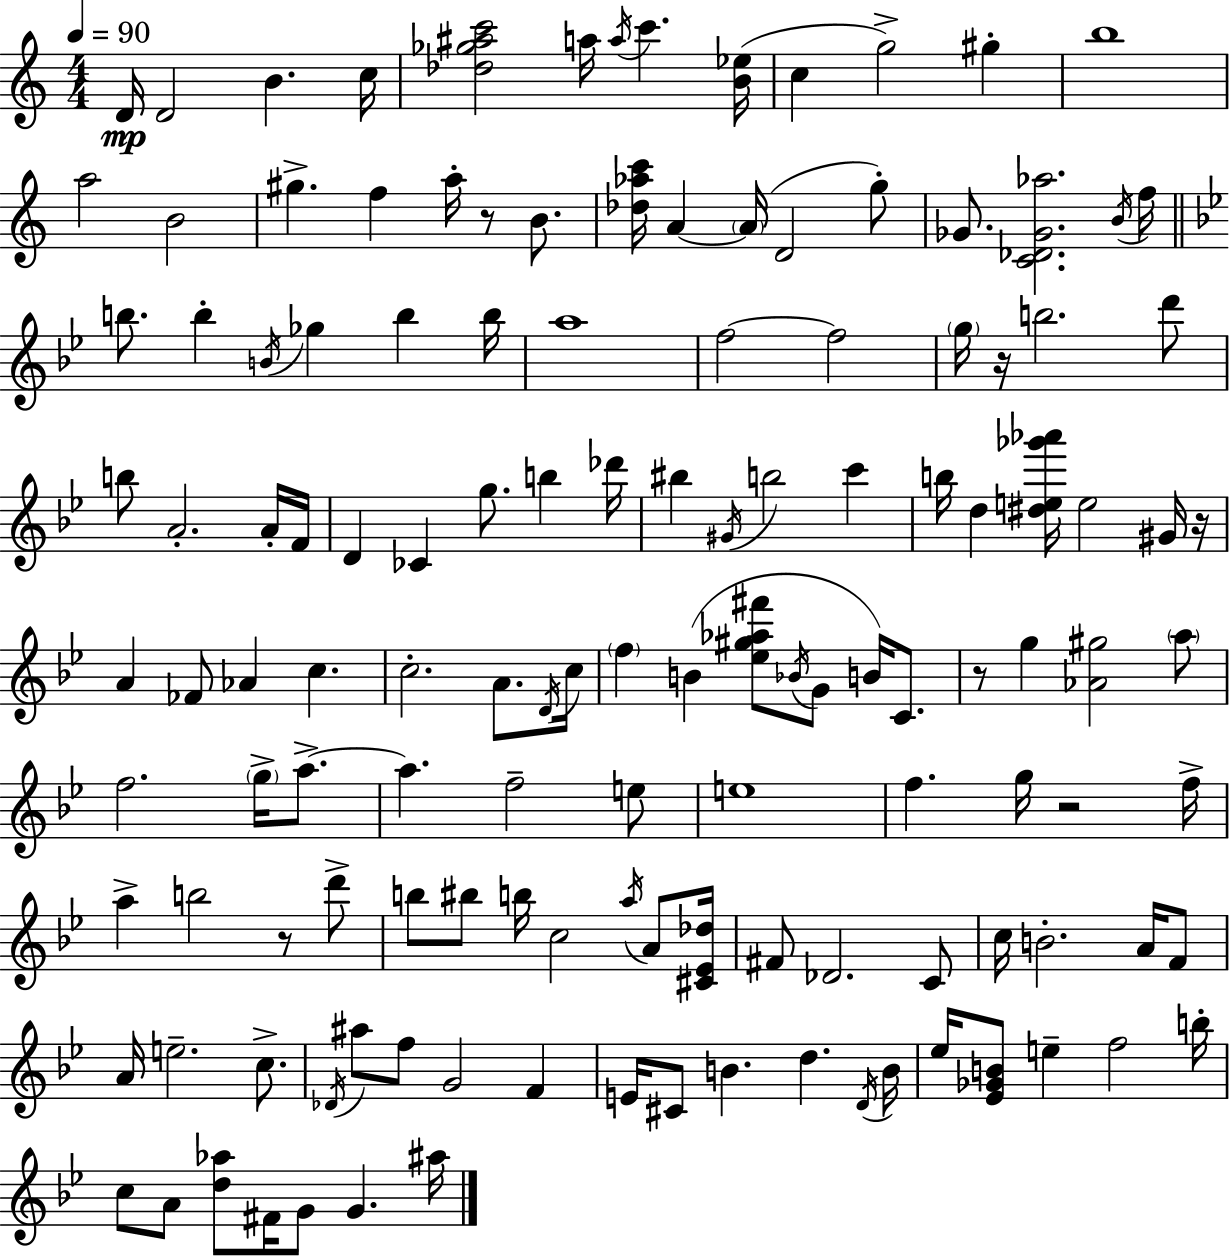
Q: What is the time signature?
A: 4/4